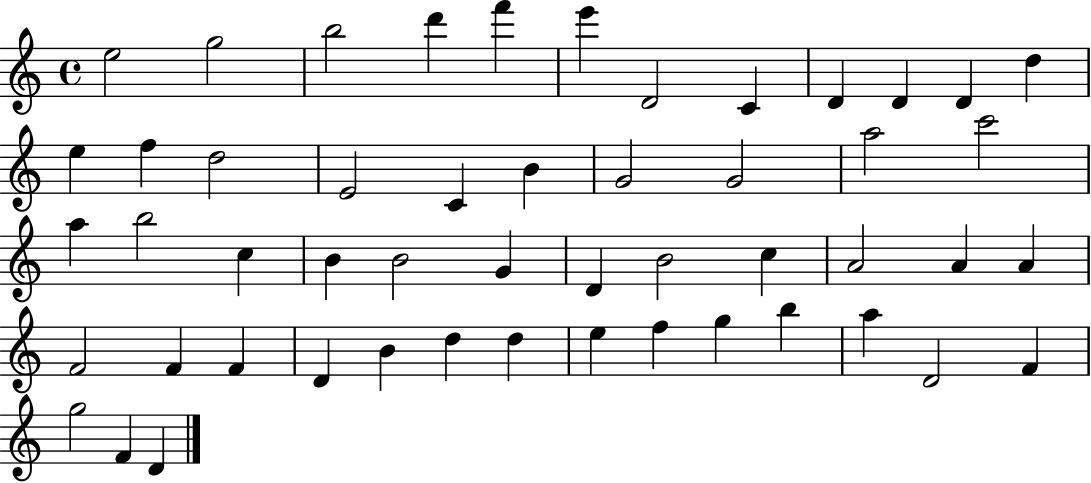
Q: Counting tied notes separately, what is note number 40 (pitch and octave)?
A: D5